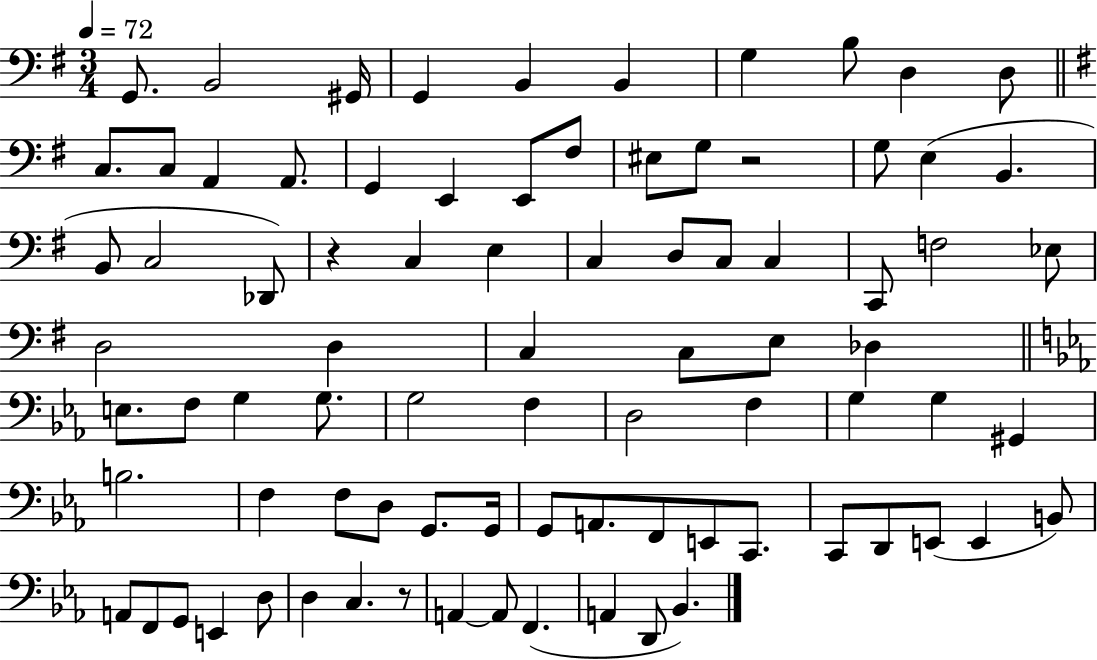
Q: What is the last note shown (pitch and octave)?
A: Bb2